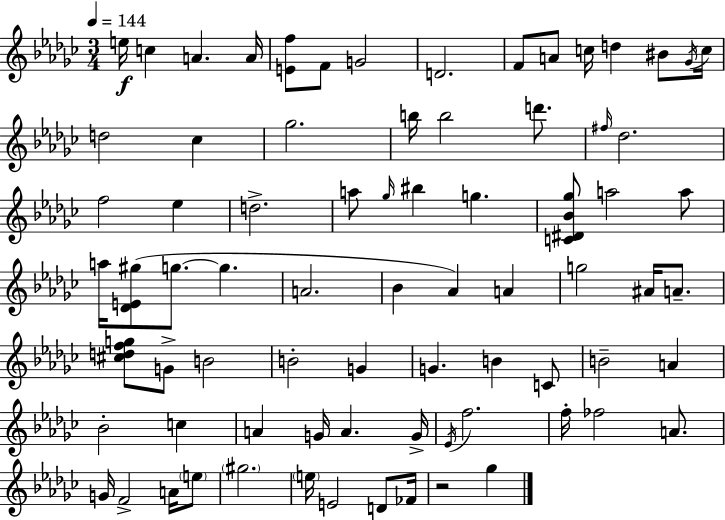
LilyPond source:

{
  \clef treble
  \numericTimeSignature
  \time 3/4
  \key ees \minor
  \tempo 4 = 144
  e''16\f c''4 a'4. a'16 | <e' f''>8 f'8 g'2 | d'2. | f'8 a'8 c''16 d''4 bis'8 \acciaccatura { ges'16 } c''16 | \break d''2 ces''4 | ges''2. | b''16 b''2 d'''8. | \grace { fis''16 } des''2. | \break f''2 ees''4 | d''2.-> | a''8 \grace { ges''16 } bis''4 g''4. | <c' dis' bes' ges''>8 a''2 a''8 | \break a''16 <des' e' gis''>8( g''8.~ g''4. | a'2. | bes'4 aes'4) a'4 | g''2 ais'16 a'8.-- | \break <cis'' d'' f'' g''>8 g'8-> b'2 | b'2-. g'4 | g'4. b'4 c'8 | b'2-- a'4 | \break bes'2-. c''4 | a'4 g'16 a'4. g'16-> | \acciaccatura { ees'16 } f''2. | f''16-. fes''2 a'8. | \break g'16 f'2-> a'16 \parenthesize e''8 | \parenthesize gis''2. | \parenthesize e''16 e'2 d'8 fes'16 | r2 ges''4 | \break \bar "|."
}